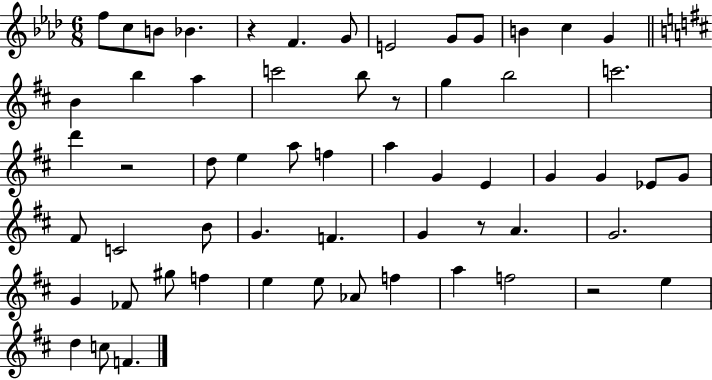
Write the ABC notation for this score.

X:1
T:
M:6/8
L:1/8
K:Ab
f c =B _B3 | z2 F3 G | =E4 G G | =B2 c2 G2 ||
K:D
B2 b2 a2 | =c'4 b z | g2 b4 | =c'6 |
d'2 z4 | d e2 a =f2 | a2 G2 E2 | G2 G2 _E G |
F =C4 B | G3 =F3 | G2 z A3 | G6 |
G2 _F ^g =f2 | e2 e _A =f2 | a2 =f4 | z4 e2 |
d2 =c =F3 |]